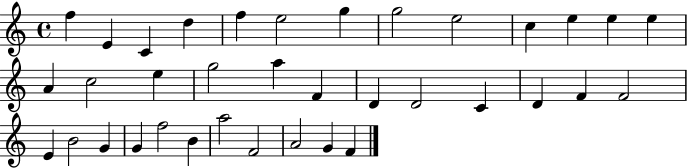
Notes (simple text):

F5/q E4/q C4/q D5/q F5/q E5/h G5/q G5/h E5/h C5/q E5/q E5/q E5/q A4/q C5/h E5/q G5/h A5/q F4/q D4/q D4/h C4/q D4/q F4/q F4/h E4/q B4/h G4/q G4/q F5/h B4/q A5/h F4/h A4/h G4/q F4/q